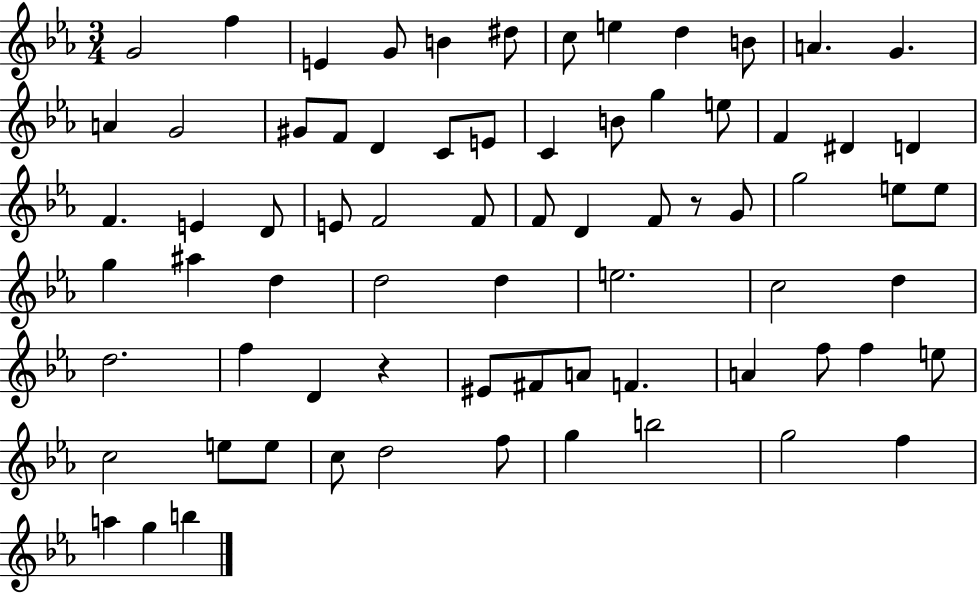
G4/h F5/q E4/q G4/e B4/q D#5/e C5/e E5/q D5/q B4/e A4/q. G4/q. A4/q G4/h G#4/e F4/e D4/q C4/e E4/e C4/q B4/e G5/q E5/e F4/q D#4/q D4/q F4/q. E4/q D4/e E4/e F4/h F4/e F4/e D4/q F4/e R/e G4/e G5/h E5/e E5/e G5/q A#5/q D5/q D5/h D5/q E5/h. C5/h D5/q D5/h. F5/q D4/q R/q E#4/e F#4/e A4/e F4/q. A4/q F5/e F5/q E5/e C5/h E5/e E5/e C5/e D5/h F5/e G5/q B5/h G5/h F5/q A5/q G5/q B5/q